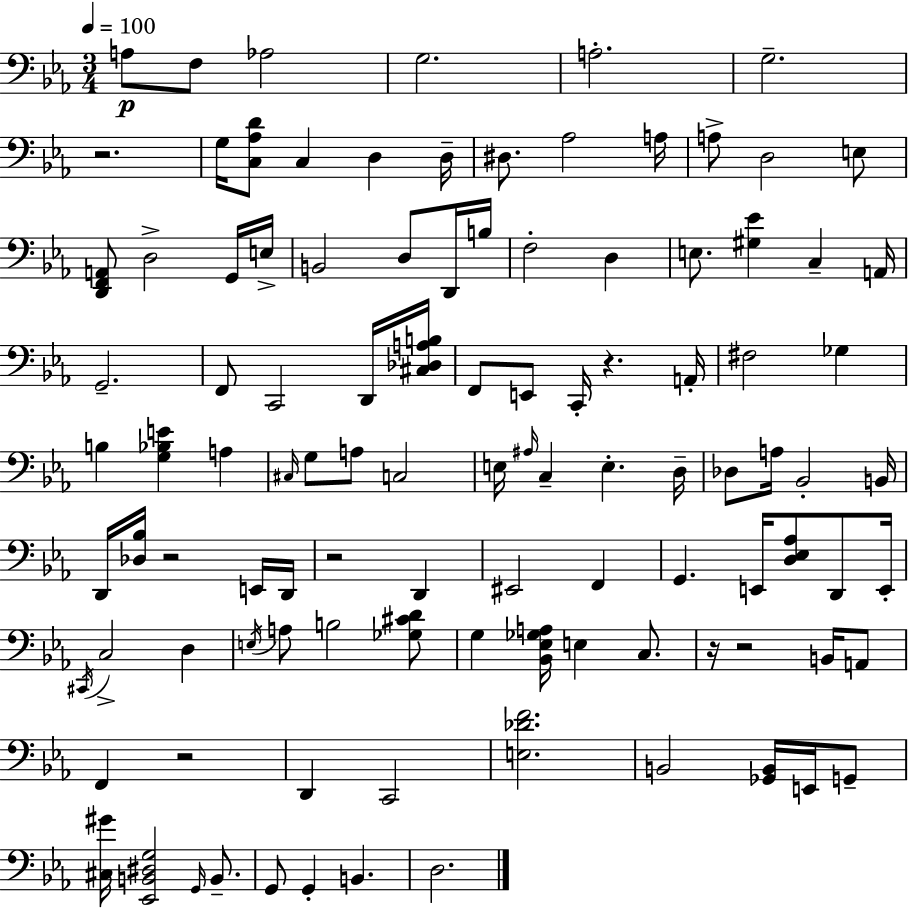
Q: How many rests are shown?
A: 7